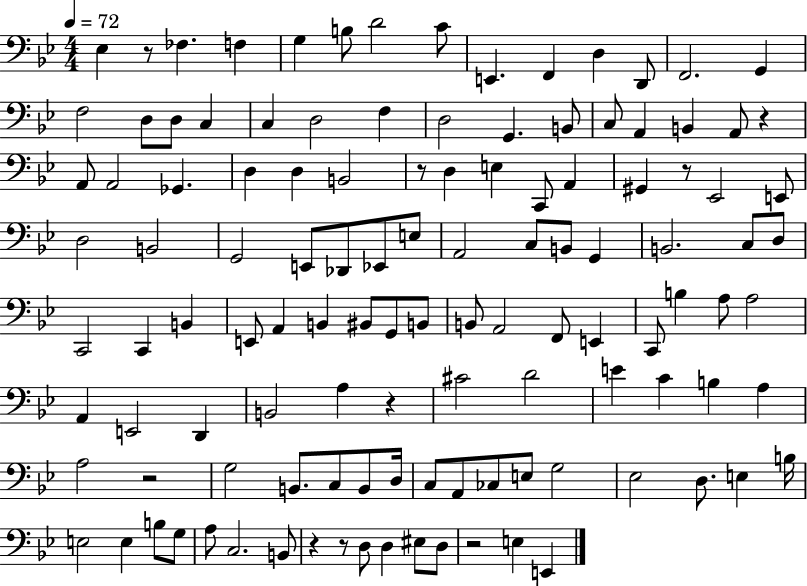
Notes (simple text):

Eb3/q R/e Fb3/q. F3/q G3/q B3/e D4/h C4/e E2/q. F2/q D3/q D2/e F2/h. G2/q F3/h D3/e D3/e C3/q C3/q D3/h F3/q D3/h G2/q. B2/e C3/e A2/q B2/q A2/e R/q A2/e A2/h Gb2/q. D3/q D3/q B2/h R/e D3/q E3/q C2/e A2/q G#2/q R/e Eb2/h E2/e D3/h B2/h G2/h E2/e Db2/e Eb2/e E3/e A2/h C3/e B2/e G2/q B2/h. C3/e D3/e C2/h C2/q B2/q E2/e A2/q B2/q B#2/e G2/e B2/e B2/e A2/h F2/e E2/q C2/e B3/q A3/e A3/h A2/q E2/h D2/q B2/h A3/q R/q C#4/h D4/h E4/q C4/q B3/q A3/q A3/h R/h G3/h B2/e. C3/e B2/e D3/s C3/e A2/e Cb3/e E3/e G3/h Eb3/h D3/e. E3/q B3/s E3/h E3/q B3/e G3/e A3/e C3/h. B2/e R/q R/e D3/e D3/q E#3/e D3/e R/h E3/q E2/q